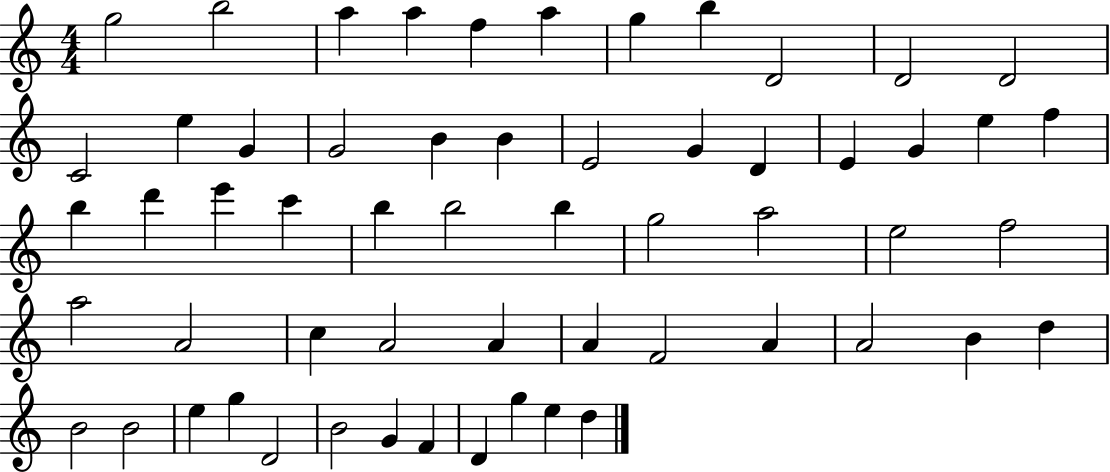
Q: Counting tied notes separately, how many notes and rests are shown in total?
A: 58